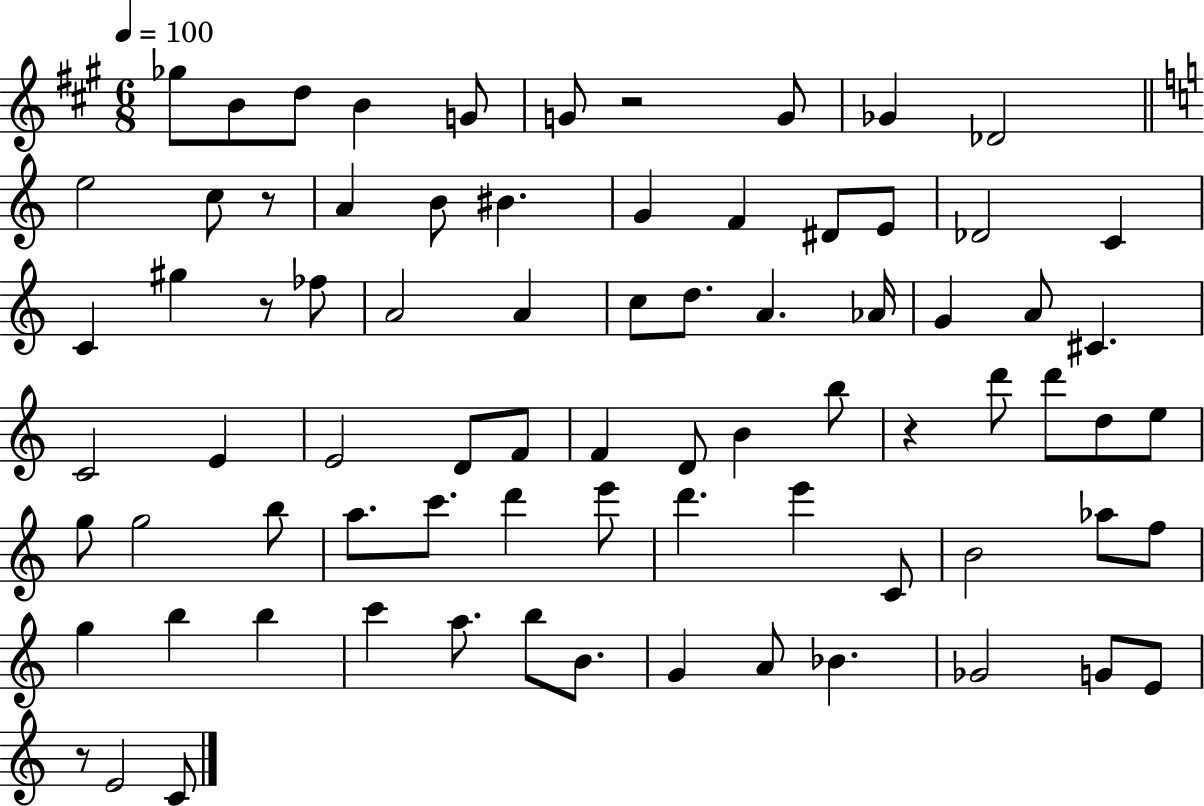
{
  \clef treble
  \numericTimeSignature
  \time 6/8
  \key a \major
  \tempo 4 = 100
  ges''8 b'8 d''8 b'4 g'8 | g'8 r2 g'8 | ges'4 des'2 | \bar "||" \break \key c \major e''2 c''8 r8 | a'4 b'8 bis'4. | g'4 f'4 dis'8 e'8 | des'2 c'4 | \break c'4 gis''4 r8 fes''8 | a'2 a'4 | c''8 d''8. a'4. aes'16 | g'4 a'8 cis'4. | \break c'2 e'4 | e'2 d'8 f'8 | f'4 d'8 b'4 b''8 | r4 d'''8 d'''8 d''8 e''8 | \break g''8 g''2 b''8 | a''8. c'''8. d'''4 e'''8 | d'''4. e'''4 c'8 | b'2 aes''8 f''8 | \break g''4 b''4 b''4 | c'''4 a''8. b''8 b'8. | g'4 a'8 bes'4. | ges'2 g'8 e'8 | \break r8 e'2 c'8 | \bar "|."
}